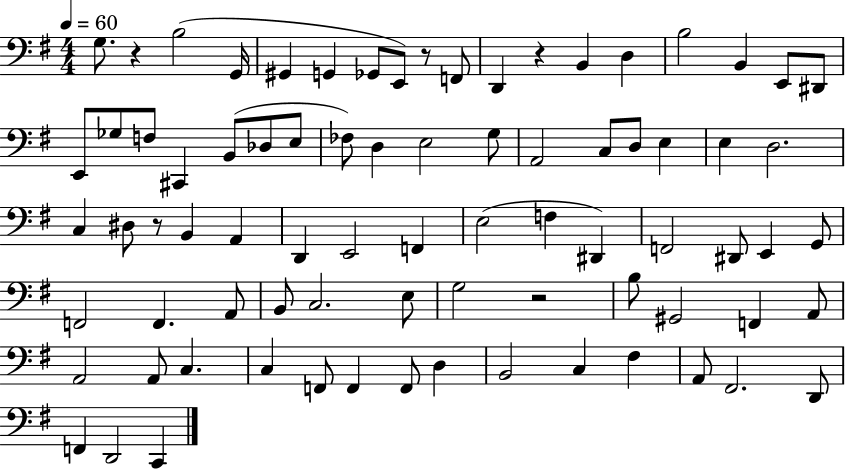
G3/e. R/q B3/h G2/s G#2/q G2/q Gb2/e E2/e R/e F2/e D2/q R/q B2/q D3/q B3/h B2/q E2/e D#2/e E2/e Gb3/e F3/e C#2/q B2/e Db3/e E3/e Fb3/e D3/q E3/h G3/e A2/h C3/e D3/e E3/q E3/q D3/h. C3/q D#3/e R/e B2/q A2/q D2/q E2/h F2/q E3/h F3/q D#2/q F2/h D#2/e E2/q G2/e F2/h F2/q. A2/e B2/e C3/h. E3/e G3/h R/h B3/e G#2/h F2/q A2/e A2/h A2/e C3/q. C3/q F2/e F2/q F2/e D3/q B2/h C3/q F#3/q A2/e F#2/h. D2/e F2/q D2/h C2/q